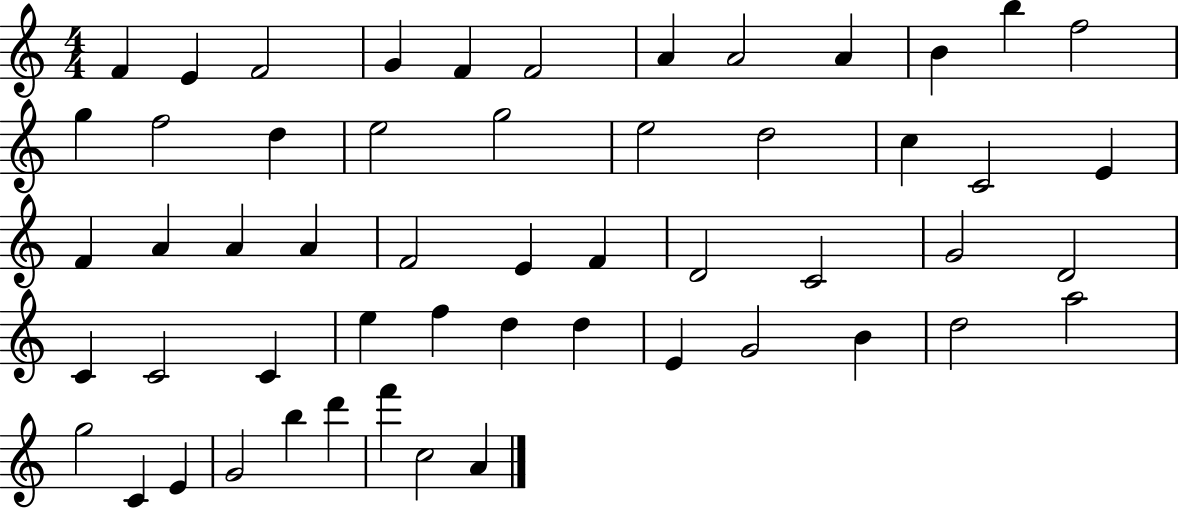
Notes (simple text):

F4/q E4/q F4/h G4/q F4/q F4/h A4/q A4/h A4/q B4/q B5/q F5/h G5/q F5/h D5/q E5/h G5/h E5/h D5/h C5/q C4/h E4/q F4/q A4/q A4/q A4/q F4/h E4/q F4/q D4/h C4/h G4/h D4/h C4/q C4/h C4/q E5/q F5/q D5/q D5/q E4/q G4/h B4/q D5/h A5/h G5/h C4/q E4/q G4/h B5/q D6/q F6/q C5/h A4/q